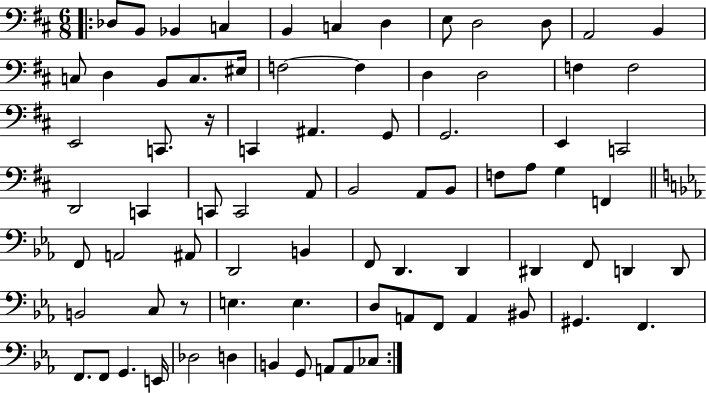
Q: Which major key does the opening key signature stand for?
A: D major